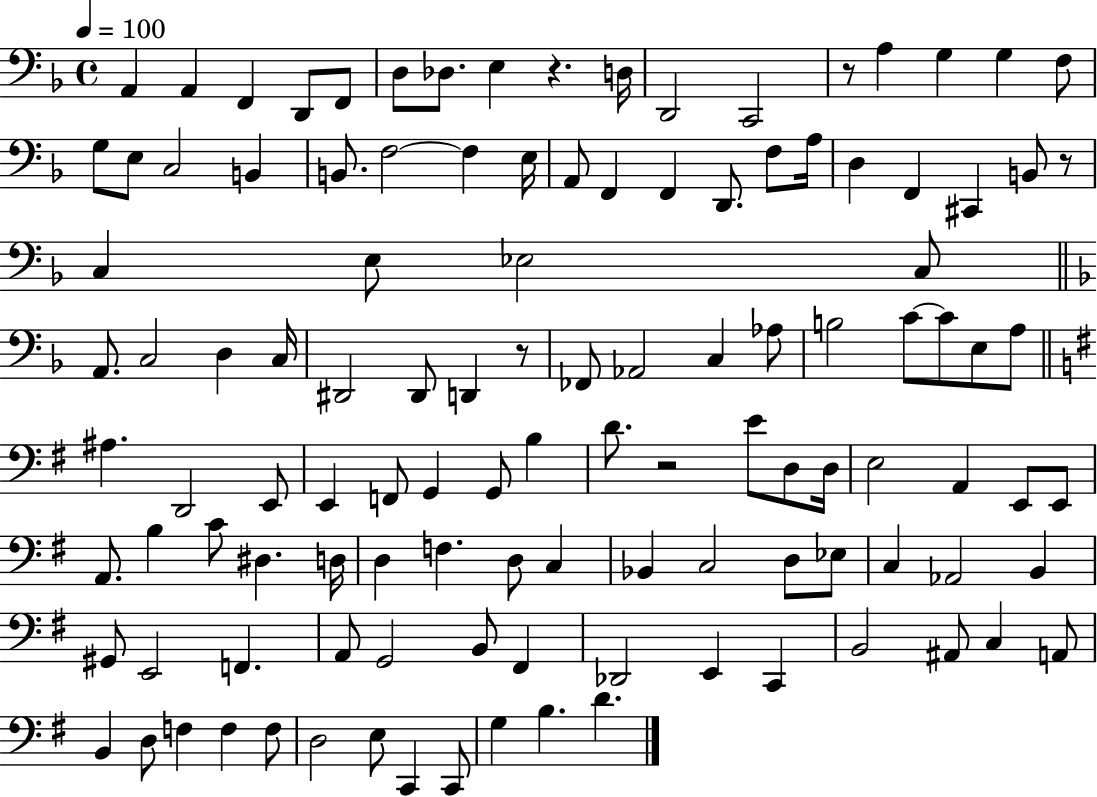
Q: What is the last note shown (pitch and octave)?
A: D4